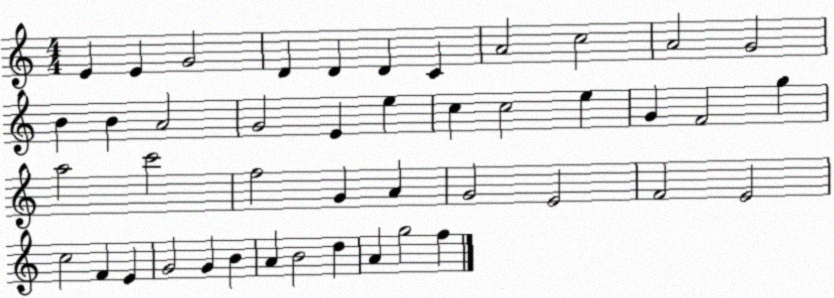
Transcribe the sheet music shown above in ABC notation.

X:1
T:
M:4/4
L:1/8
K:C
E2 E2 G4 | D2 D2 D2 C2 | A4 c4 | A4 G4 |
B2 B2 A4 | G4 E2 e2 | c2 c4 e2 | G2 F4 g2 |
a4 c'4 | f4 G2 A2 | G4 E4 | F4 E4 |
c4 F2 E2 | G4 G2 B2 | A2 B4 d2 | A2 g4 f2 |]